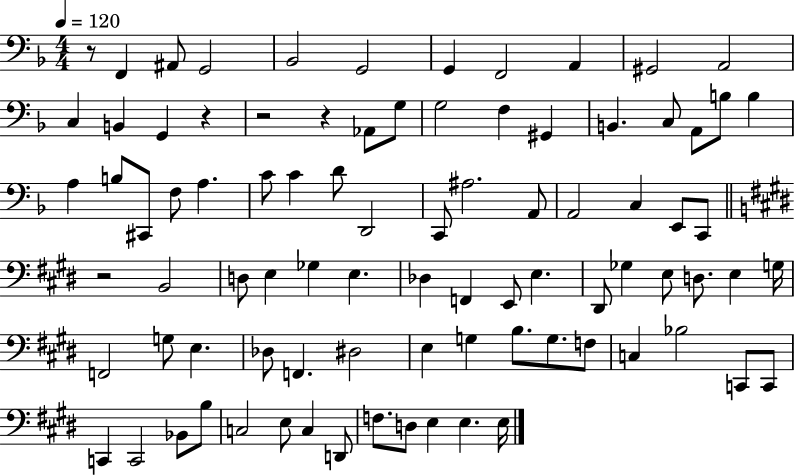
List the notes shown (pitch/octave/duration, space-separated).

R/e F2/q A#2/e G2/h Bb2/h G2/h G2/q F2/h A2/q G#2/h A2/h C3/q B2/q G2/q R/q R/h R/q Ab2/e G3/e G3/h F3/q G#2/q B2/q. C3/e A2/e B3/e B3/q A3/q B3/e C#2/e F3/e A3/q. C4/e C4/q D4/e D2/h C2/e A#3/h. A2/e A2/h C3/q E2/e C2/e R/h B2/h D3/e E3/q Gb3/q E3/q. Db3/q F2/q E2/e E3/q. D#2/e Gb3/q E3/e D3/e. E3/q G3/s F2/h G3/e E3/q. Db3/e F2/q. D#3/h E3/q G3/q B3/e. G3/e. F3/e C3/q Bb3/h C2/e C2/e C2/q C2/h Bb2/e B3/e C3/h E3/e C3/q D2/e F3/e. D3/e E3/q E3/q. E3/s